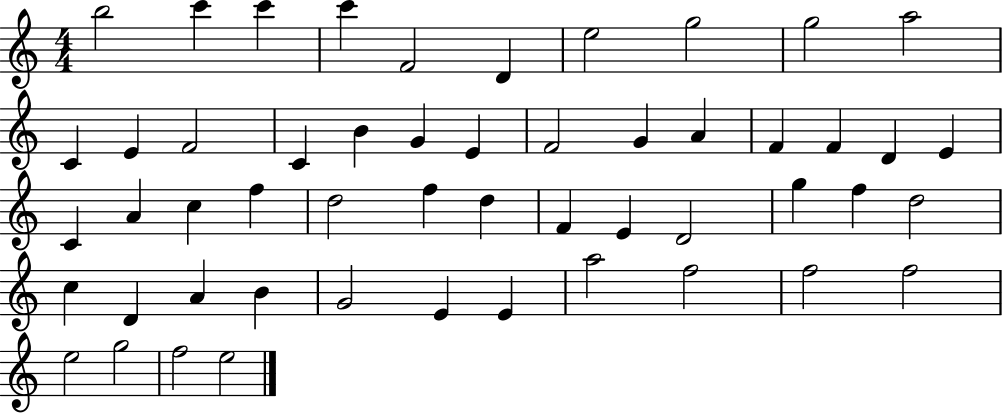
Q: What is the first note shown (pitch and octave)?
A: B5